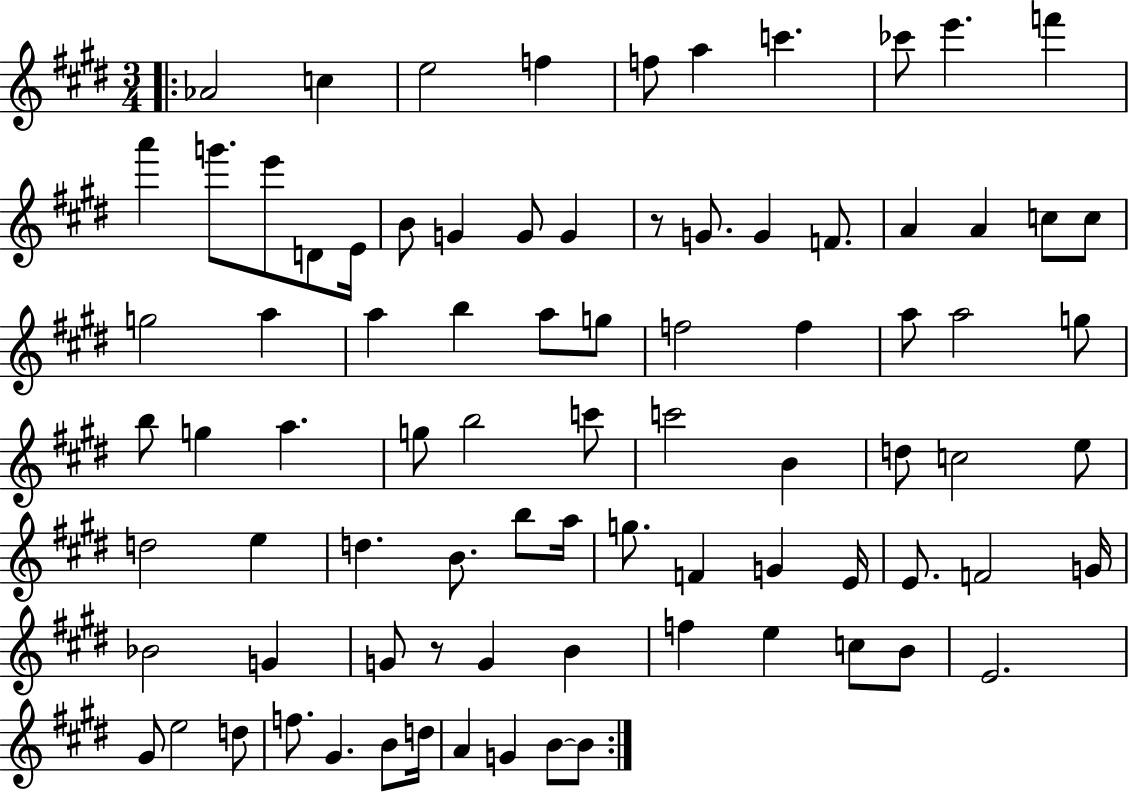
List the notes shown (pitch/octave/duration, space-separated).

Ab4/h C5/q E5/h F5/q F5/e A5/q C6/q. Cb6/e E6/q. F6/q A6/q G6/e. E6/e D4/e E4/s B4/e G4/q G4/e G4/q R/e G4/e. G4/q F4/e. A4/q A4/q C5/e C5/e G5/h A5/q A5/q B5/q A5/e G5/e F5/h F5/q A5/e A5/h G5/e B5/e G5/q A5/q. G5/e B5/h C6/e C6/h B4/q D5/e C5/h E5/e D5/h E5/q D5/q. B4/e. B5/e A5/s G5/e. F4/q G4/q E4/s E4/e. F4/h G4/s Bb4/h G4/q G4/e R/e G4/q B4/q F5/q E5/q C5/e B4/e E4/h. G#4/e E5/h D5/e F5/e. G#4/q. B4/e D5/s A4/q G4/q B4/e B4/e